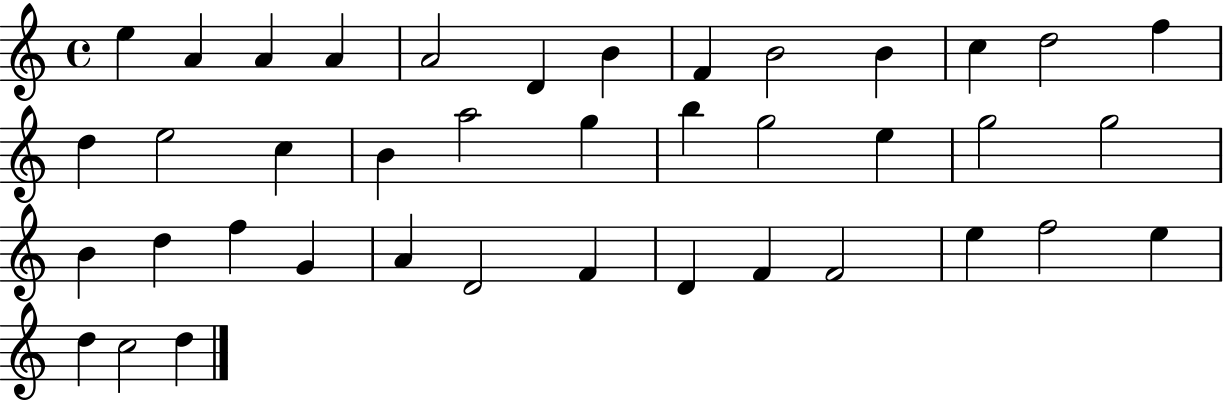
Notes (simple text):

E5/q A4/q A4/q A4/q A4/h D4/q B4/q F4/q B4/h B4/q C5/q D5/h F5/q D5/q E5/h C5/q B4/q A5/h G5/q B5/q G5/h E5/q G5/h G5/h B4/q D5/q F5/q G4/q A4/q D4/h F4/q D4/q F4/q F4/h E5/q F5/h E5/q D5/q C5/h D5/q